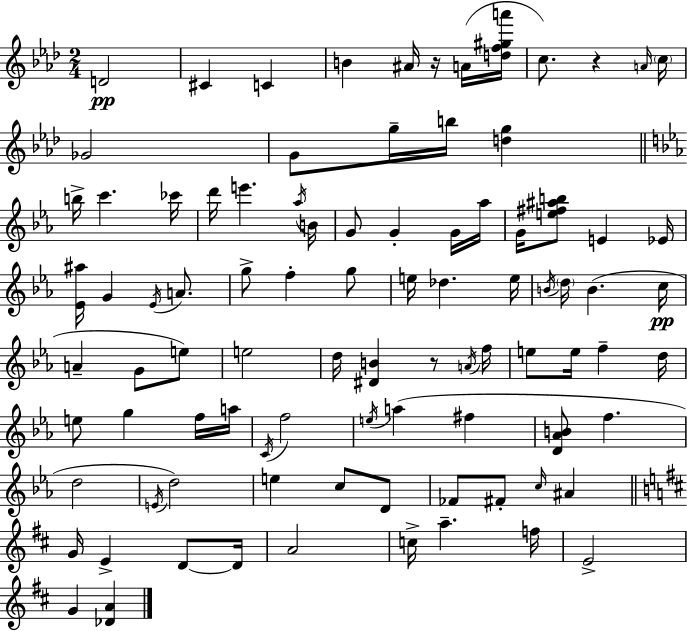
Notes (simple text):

D4/h C#4/q C4/q B4/q A#4/s R/s A4/s [D5,F5,G#5,A6]/s C5/e. R/q {A4/s} C5/s Gb4/h G4/e G5/s B5/s [D5,G5]/q B5/s C6/q. Cb6/s D6/s E6/q. {Ab5/s} B4/s G4/e G4/q G4/s Ab5/s G4/s [E5,F#5,A#5,B5]/e E4/q Eb4/s [Eb4,A#5]/s G4/q {Eb4/s} A4/e. G5/e F5/q G5/e E5/s Db5/q. E5/s {B4/s} D5/s B4/q. C5/s A4/q G4/e E5/e E5/h D5/s [D#4,B4]/q R/e {A4/s} F5/s E5/e E5/s F5/q D5/s E5/e G5/q F5/s A5/s {C4/s} F5/h {E5/s} A5/q F#5/q [D4,Ab4,B4]/e F5/q. D5/h {E4/s} D5/h E5/q C5/e D4/e Fb4/e F#4/e {C5/s} A#4/q G4/s E4/q D4/e D4/s A4/h C5/s A5/q. F5/s E4/h G4/q [Db4,A4]/q